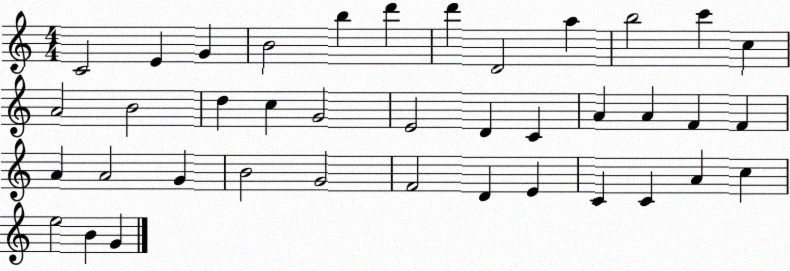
X:1
T:
M:4/4
L:1/8
K:C
C4 E2 G2 | B4 b2 d'2 | d'2 D4 a2 | b4 c'2 c2 |
A4 B4 | d2 c2 G4 | E4 D2 C2 | A2 A2 F2 F2 |
A2 A4 G2 | B4 G4 | F4 D2 E2 | C2 C2 A2 c2 |
e4 B2 G2 |]